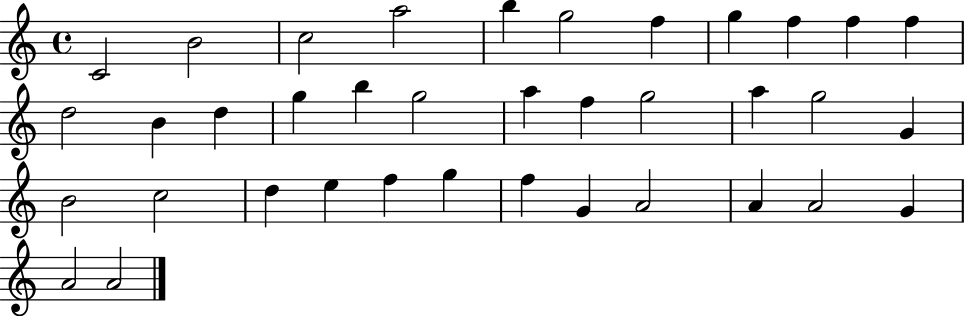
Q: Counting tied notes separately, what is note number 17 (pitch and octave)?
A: G5